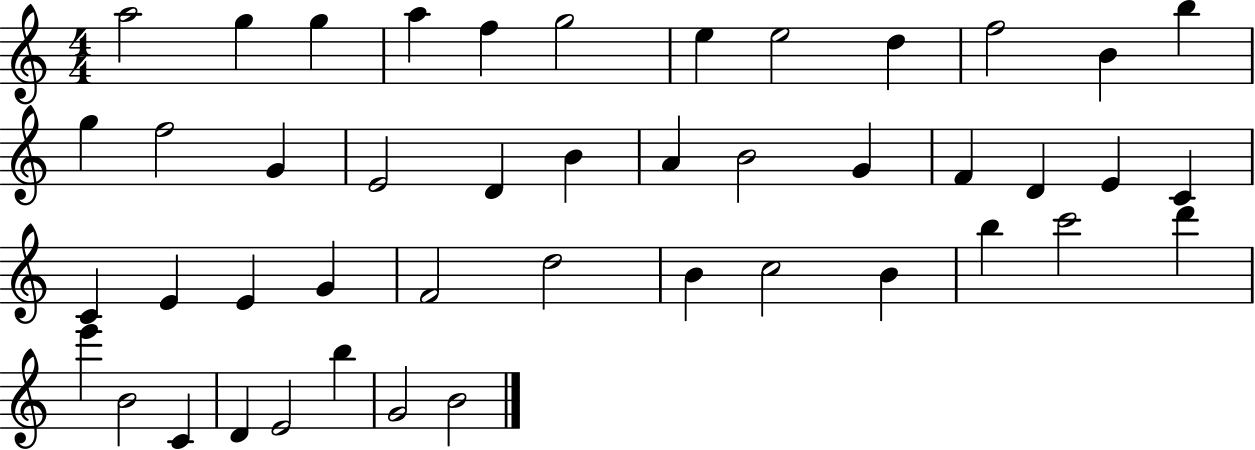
{
  \clef treble
  \numericTimeSignature
  \time 4/4
  \key c \major
  a''2 g''4 g''4 | a''4 f''4 g''2 | e''4 e''2 d''4 | f''2 b'4 b''4 | \break g''4 f''2 g'4 | e'2 d'4 b'4 | a'4 b'2 g'4 | f'4 d'4 e'4 c'4 | \break c'4 e'4 e'4 g'4 | f'2 d''2 | b'4 c''2 b'4 | b''4 c'''2 d'''4 | \break e'''4 b'2 c'4 | d'4 e'2 b''4 | g'2 b'2 | \bar "|."
}